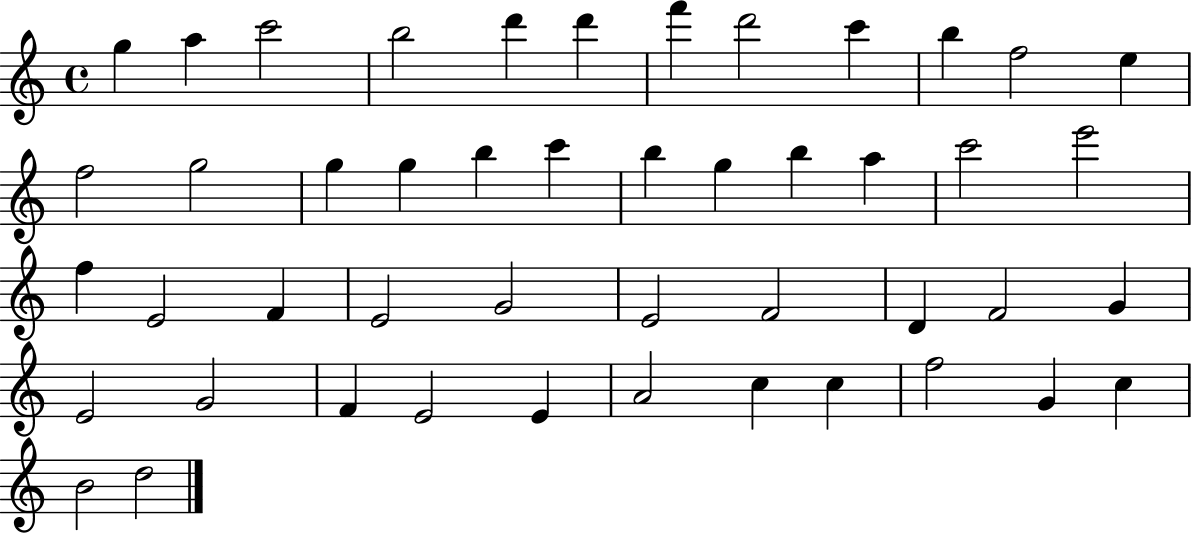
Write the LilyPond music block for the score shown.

{
  \clef treble
  \time 4/4
  \defaultTimeSignature
  \key c \major
  g''4 a''4 c'''2 | b''2 d'''4 d'''4 | f'''4 d'''2 c'''4 | b''4 f''2 e''4 | \break f''2 g''2 | g''4 g''4 b''4 c'''4 | b''4 g''4 b''4 a''4 | c'''2 e'''2 | \break f''4 e'2 f'4 | e'2 g'2 | e'2 f'2 | d'4 f'2 g'4 | \break e'2 g'2 | f'4 e'2 e'4 | a'2 c''4 c''4 | f''2 g'4 c''4 | \break b'2 d''2 | \bar "|."
}